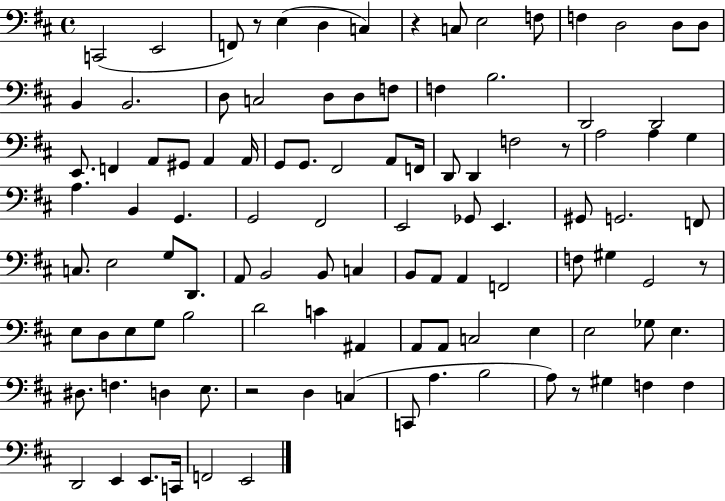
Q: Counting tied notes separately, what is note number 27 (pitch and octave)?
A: A2